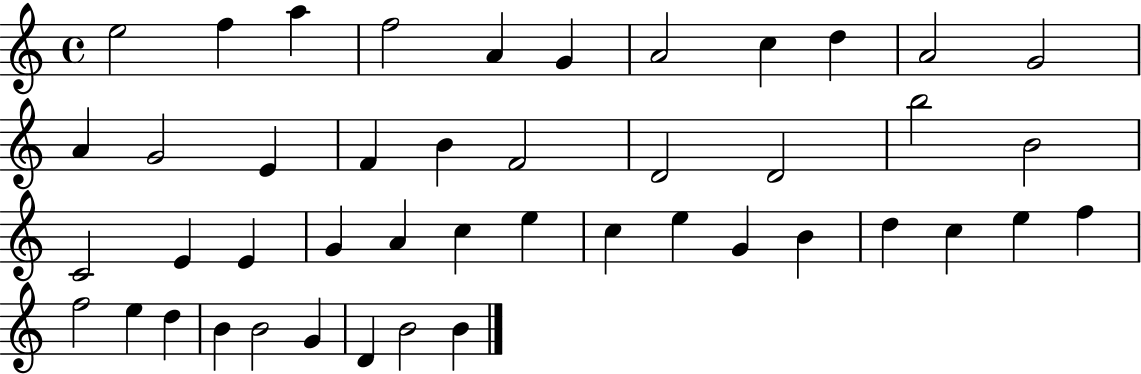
{
  \clef treble
  \time 4/4
  \defaultTimeSignature
  \key c \major
  e''2 f''4 a''4 | f''2 a'4 g'4 | a'2 c''4 d''4 | a'2 g'2 | \break a'4 g'2 e'4 | f'4 b'4 f'2 | d'2 d'2 | b''2 b'2 | \break c'2 e'4 e'4 | g'4 a'4 c''4 e''4 | c''4 e''4 g'4 b'4 | d''4 c''4 e''4 f''4 | \break f''2 e''4 d''4 | b'4 b'2 g'4 | d'4 b'2 b'4 | \bar "|."
}